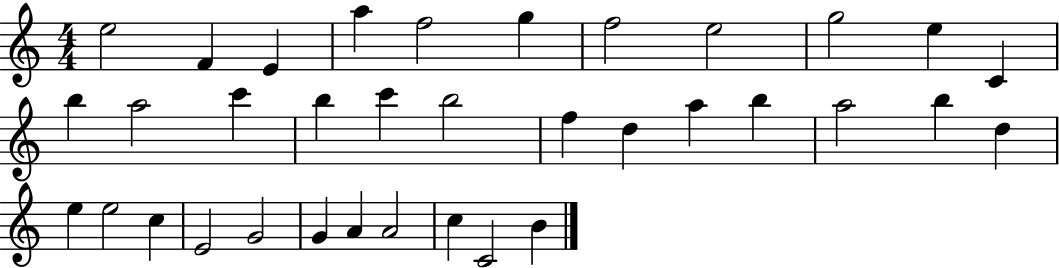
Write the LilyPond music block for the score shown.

{
  \clef treble
  \numericTimeSignature
  \time 4/4
  \key c \major
  e''2 f'4 e'4 | a''4 f''2 g''4 | f''2 e''2 | g''2 e''4 c'4 | \break b''4 a''2 c'''4 | b''4 c'''4 b''2 | f''4 d''4 a''4 b''4 | a''2 b''4 d''4 | \break e''4 e''2 c''4 | e'2 g'2 | g'4 a'4 a'2 | c''4 c'2 b'4 | \break \bar "|."
}